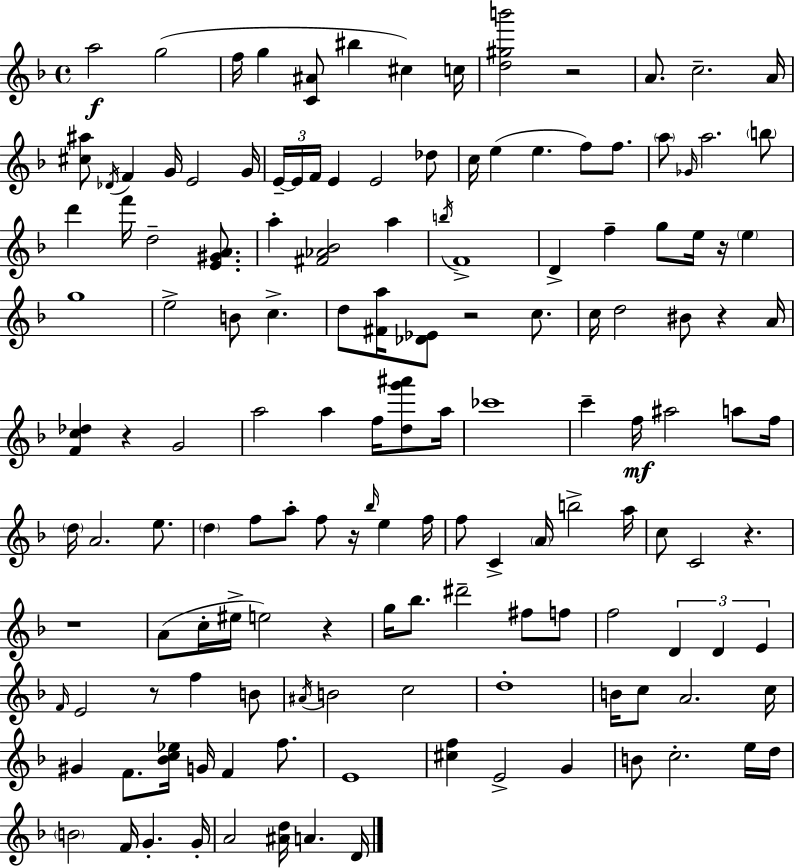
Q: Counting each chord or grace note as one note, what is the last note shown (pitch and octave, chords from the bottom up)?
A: D4